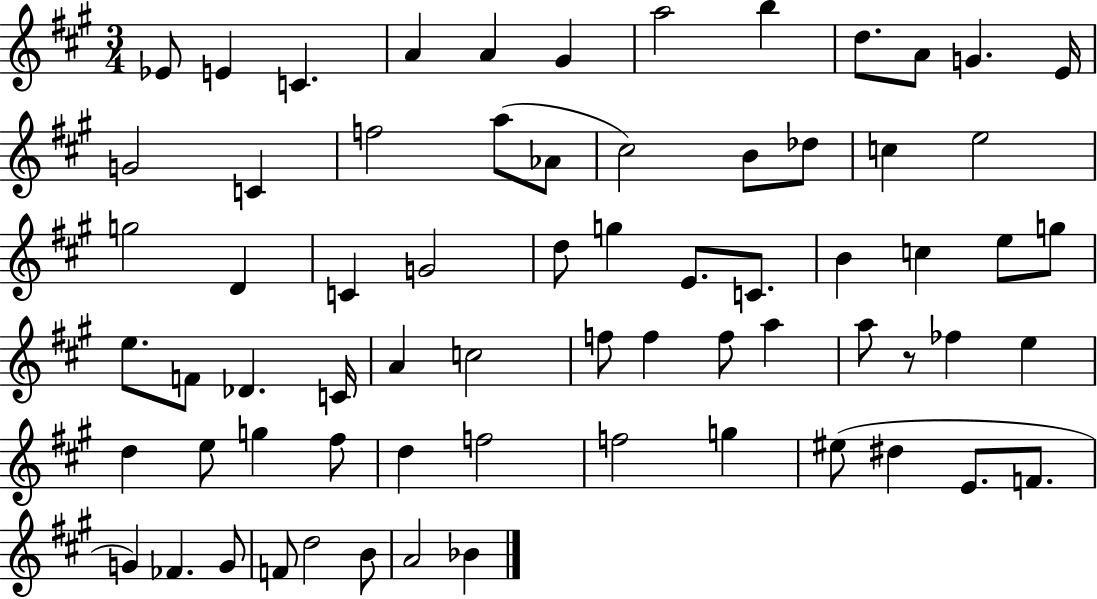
Eb4/e E4/q C4/q. A4/q A4/q G#4/q A5/h B5/q D5/e. A4/e G4/q. E4/s G4/h C4/q F5/h A5/e Ab4/e C#5/h B4/e Db5/e C5/q E5/h G5/h D4/q C4/q G4/h D5/e G5/q E4/e. C4/e. B4/q C5/q E5/e G5/e E5/e. F4/e Db4/q. C4/s A4/q C5/h F5/e F5/q F5/e A5/q A5/e R/e Fb5/q E5/q D5/q E5/e G5/q F#5/e D5/q F5/h F5/h G5/q E#5/e D#5/q E4/e. F4/e. G4/q Fb4/q. G4/e F4/e D5/h B4/e A4/h Bb4/q